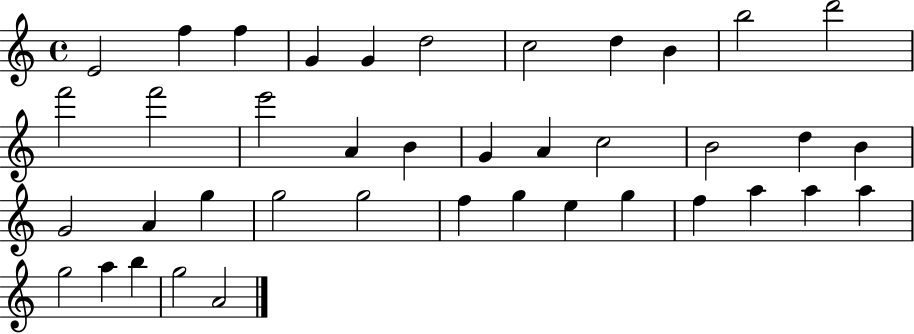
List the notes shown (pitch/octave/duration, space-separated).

E4/h F5/q F5/q G4/q G4/q D5/h C5/h D5/q B4/q B5/h D6/h F6/h F6/h E6/h A4/q B4/q G4/q A4/q C5/h B4/h D5/q B4/q G4/h A4/q G5/q G5/h G5/h F5/q G5/q E5/q G5/q F5/q A5/q A5/q A5/q G5/h A5/q B5/q G5/h A4/h